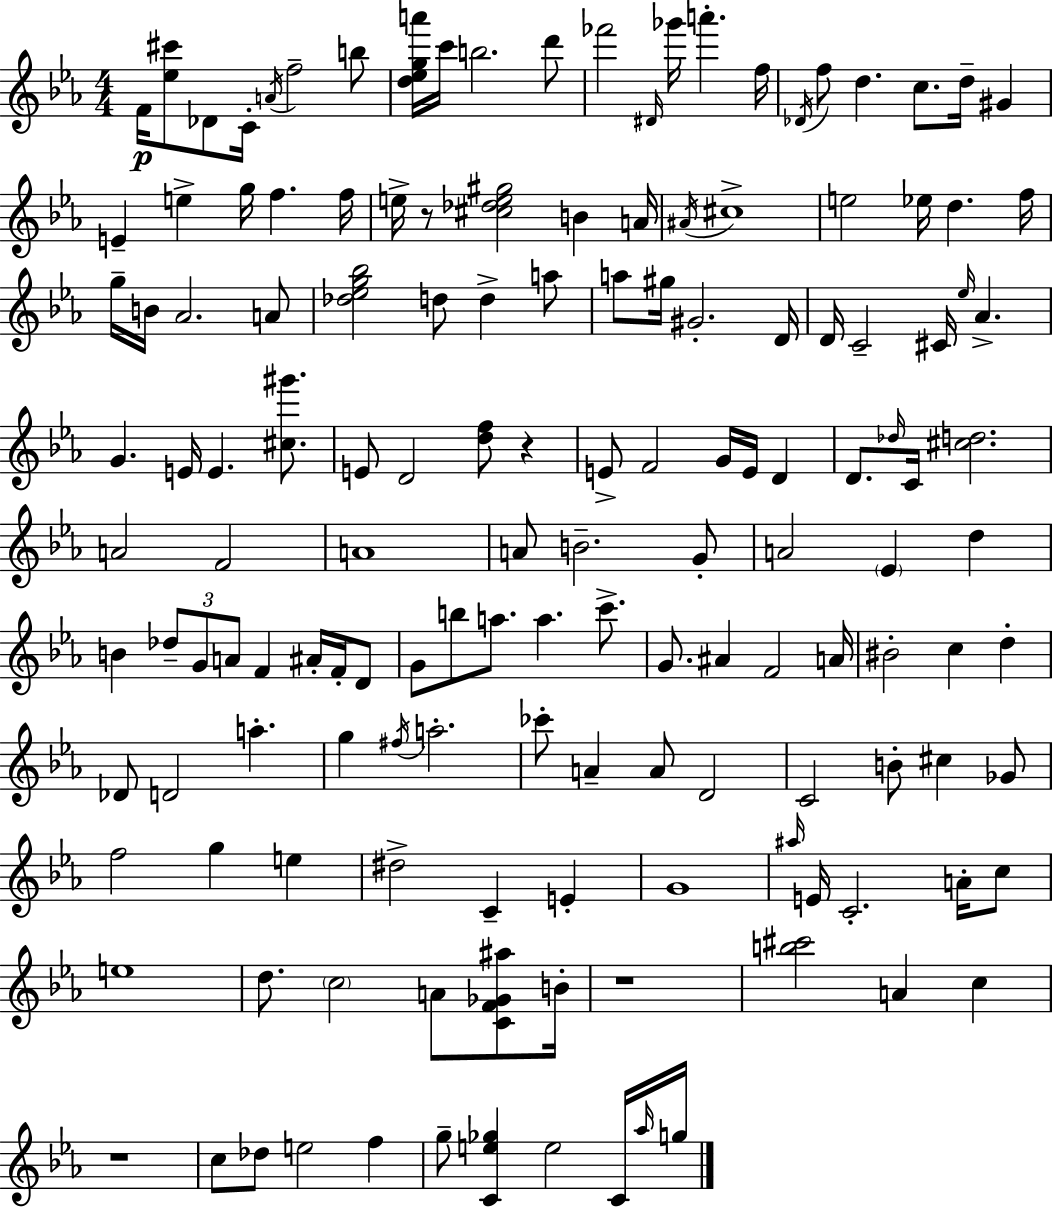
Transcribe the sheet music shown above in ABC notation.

X:1
T:
M:4/4
L:1/8
K:Cm
!p!F/2 [e^c'] _D .=C/2 {/=A/2} !tenuto!f4 =b | [deg=a']/2 c'/2 =b6 d' | _f'4 {^D/2} _g'/2 .=a'3 =f/2 | {/_D/2} f =d3 c3/2 !tenuto!=d/2 ^G2 |
!tenuto!=E2 !accent!=e2 g/2 f3 f/2 | !accent!=e/2 z [^c_d=e^g]4 =B2 =A/2 | {/^A/2} !accent!^c8 | =e4 _e/2 d3 f/2 |
!tenuto!g/2 =B/2 A6 =A | [_degb]4 =d !accent!=d2 =a | =a ^g/2 .^G6 D/2 | D/2 !tenuto!C4 ^C/2 {e/2} !accent!A3 |
G3 =E/2 =E3 [^c^g']3/2 | =E D4 [df] z2 | !accent!=E F4 G/2 =E/2 D2 | D3/2 {_d/2} C/2 [^c=d]6 |
=A4 F4 | =A8 | =A !tenuto!=B6 .G | =A4 E2 d2 |
=B2 (3!tenuto!_d G =A F2 .^A/2 .F/2 =D | G =b =a3/2 =a3 !accent!c'3/2 | G3/2 ^A2 F4 =A/2 | .^B4 c2 .d2 |
_D =D4 .=a3 | g2 {/^f/2} .=a6 | ._c' !tenuto!=A2 =A D4 | C4 .=B ^c2 _G |
f4 g2 =e2 | !accent!^d4 !tenuto!C2 .=E2 | G8 | {^a/2} =E/2 .C6 .=A/2 c |
=e8 | d3/2 c4 =A [CF_G^a] .=B/2 | z8 | [=b^c']4 =A2 =c2 |
z8 | c _d =e4 f2 | !tenuto!g [C=e_g]2 =e4 C/2 {a/2} =g/2 |]